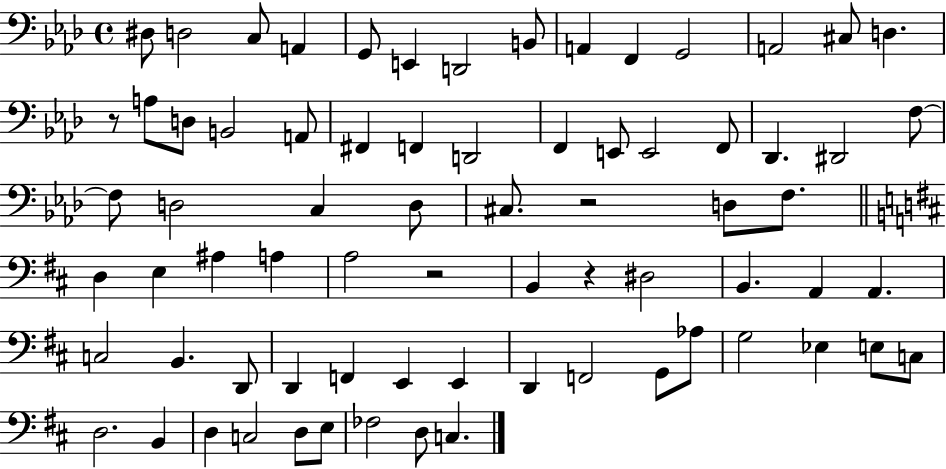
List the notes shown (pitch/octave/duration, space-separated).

D#3/e D3/h C3/e A2/q G2/e E2/q D2/h B2/e A2/q F2/q G2/h A2/h C#3/e D3/q. R/e A3/e D3/e B2/h A2/e F#2/q F2/q D2/h F2/q E2/e E2/h F2/e Db2/q. D#2/h F3/e F3/e D3/h C3/q D3/e C#3/e. R/h D3/e F3/e. D3/q E3/q A#3/q A3/q A3/h R/h B2/q R/q D#3/h B2/q. A2/q A2/q. C3/h B2/q. D2/e D2/q F2/q E2/q E2/q D2/q F2/h G2/e Ab3/e G3/h Eb3/q E3/e C3/e D3/h. B2/q D3/q C3/h D3/e E3/e Fb3/h D3/e C3/q.